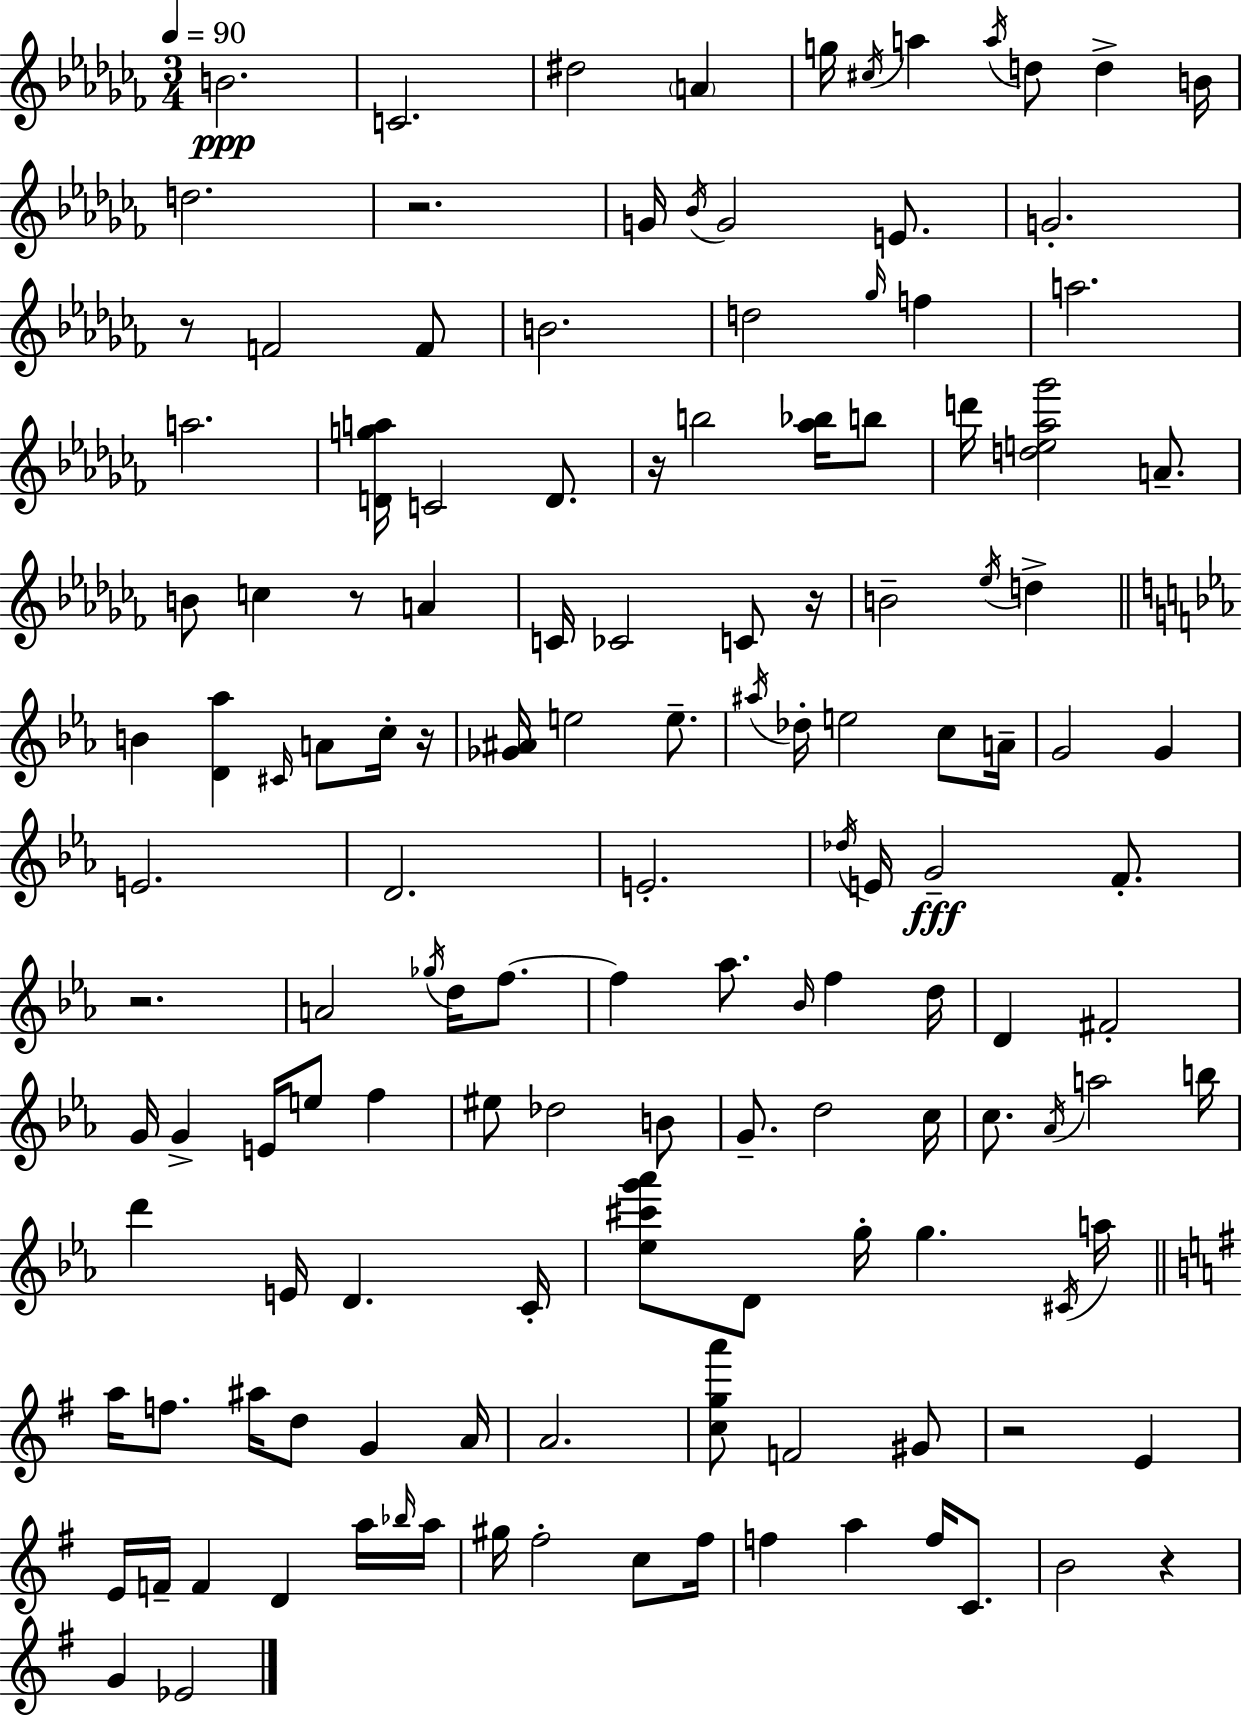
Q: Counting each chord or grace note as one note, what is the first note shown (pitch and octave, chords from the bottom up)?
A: B4